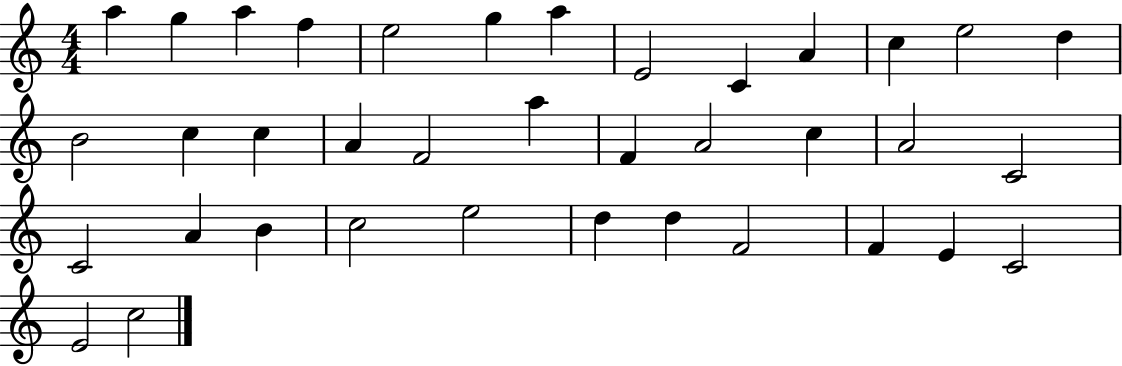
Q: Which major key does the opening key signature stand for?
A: C major